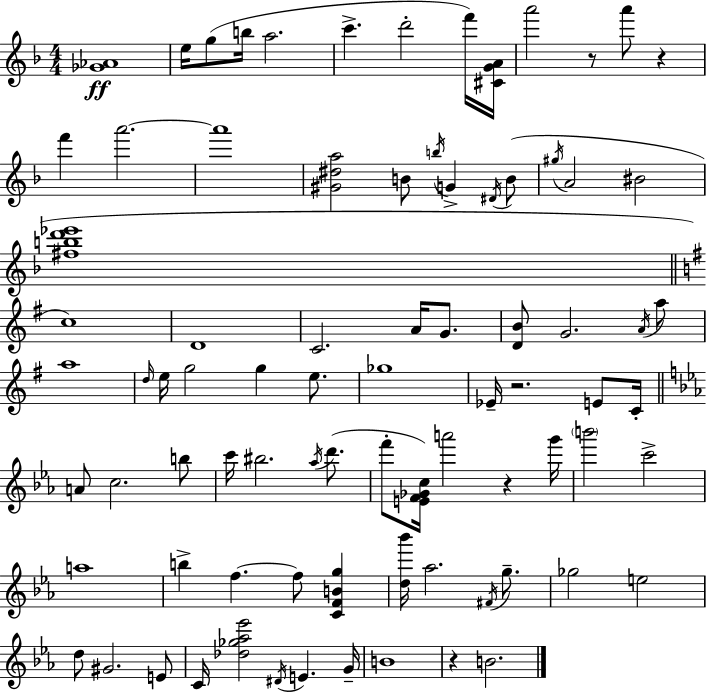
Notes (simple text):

[Gb4,Ab4]/w E5/s G5/e B5/s A5/h. C6/q. D6/h F6/s [C#4,G4,A4]/s A6/h R/e A6/e R/q F6/q A6/h. A6/w [G#4,D#5,A5]/h B4/e {B5/s} G4/q {D#4/s} B4/e {G#5/s} A4/h B#4/h [F#5,B5,D6,Eb6]/w C5/w D4/w C4/h. A4/s G4/e. [D4,B4]/e G4/h. {A4/s} A5/e A5/w {D5/s} E5/s G5/h G5/q E5/e. Gb5/w Eb4/s R/h. E4/e C4/s A4/e C5/h. B5/e C6/s B#5/h. {Ab5/s} D6/e. F6/e [E4,F4,Gb4,C5]/s A6/h R/q G6/s B6/h C6/h A5/w B5/q F5/q. F5/e [C4,F4,B4,G5]/q [D5,Bb6]/s Ab5/h. {F#4/s} G5/e. Gb5/h E5/h D5/e G#4/h. E4/e C4/s [Db5,Gb5,Ab5,Eb6]/h {D#4/s} E4/q. G4/s B4/w R/q B4/h.